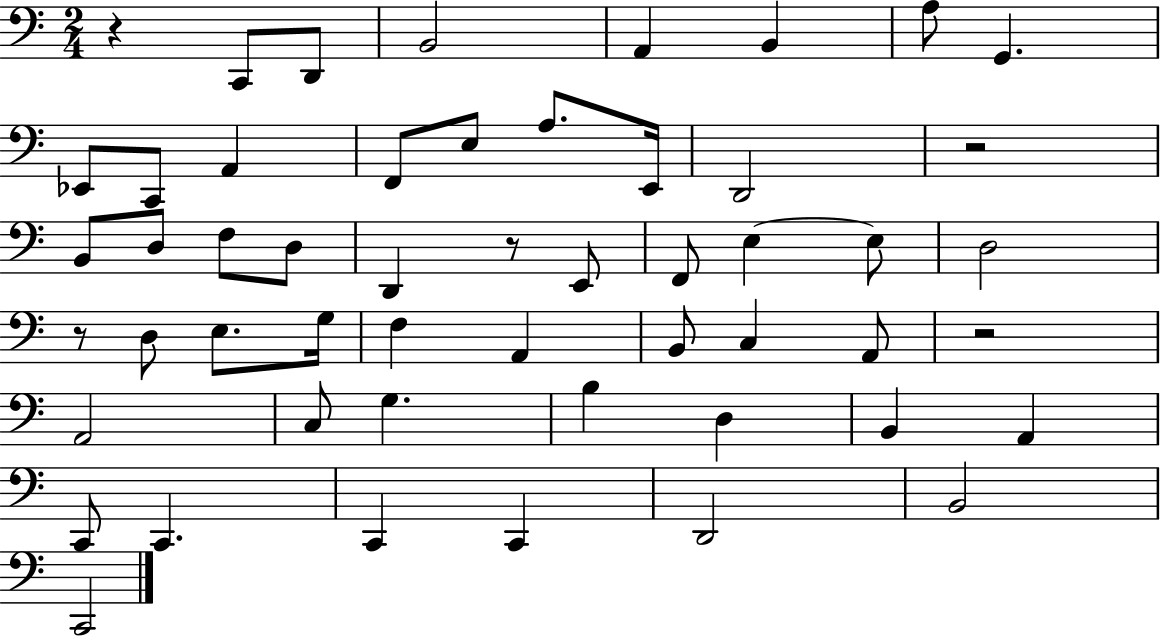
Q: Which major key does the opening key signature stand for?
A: C major